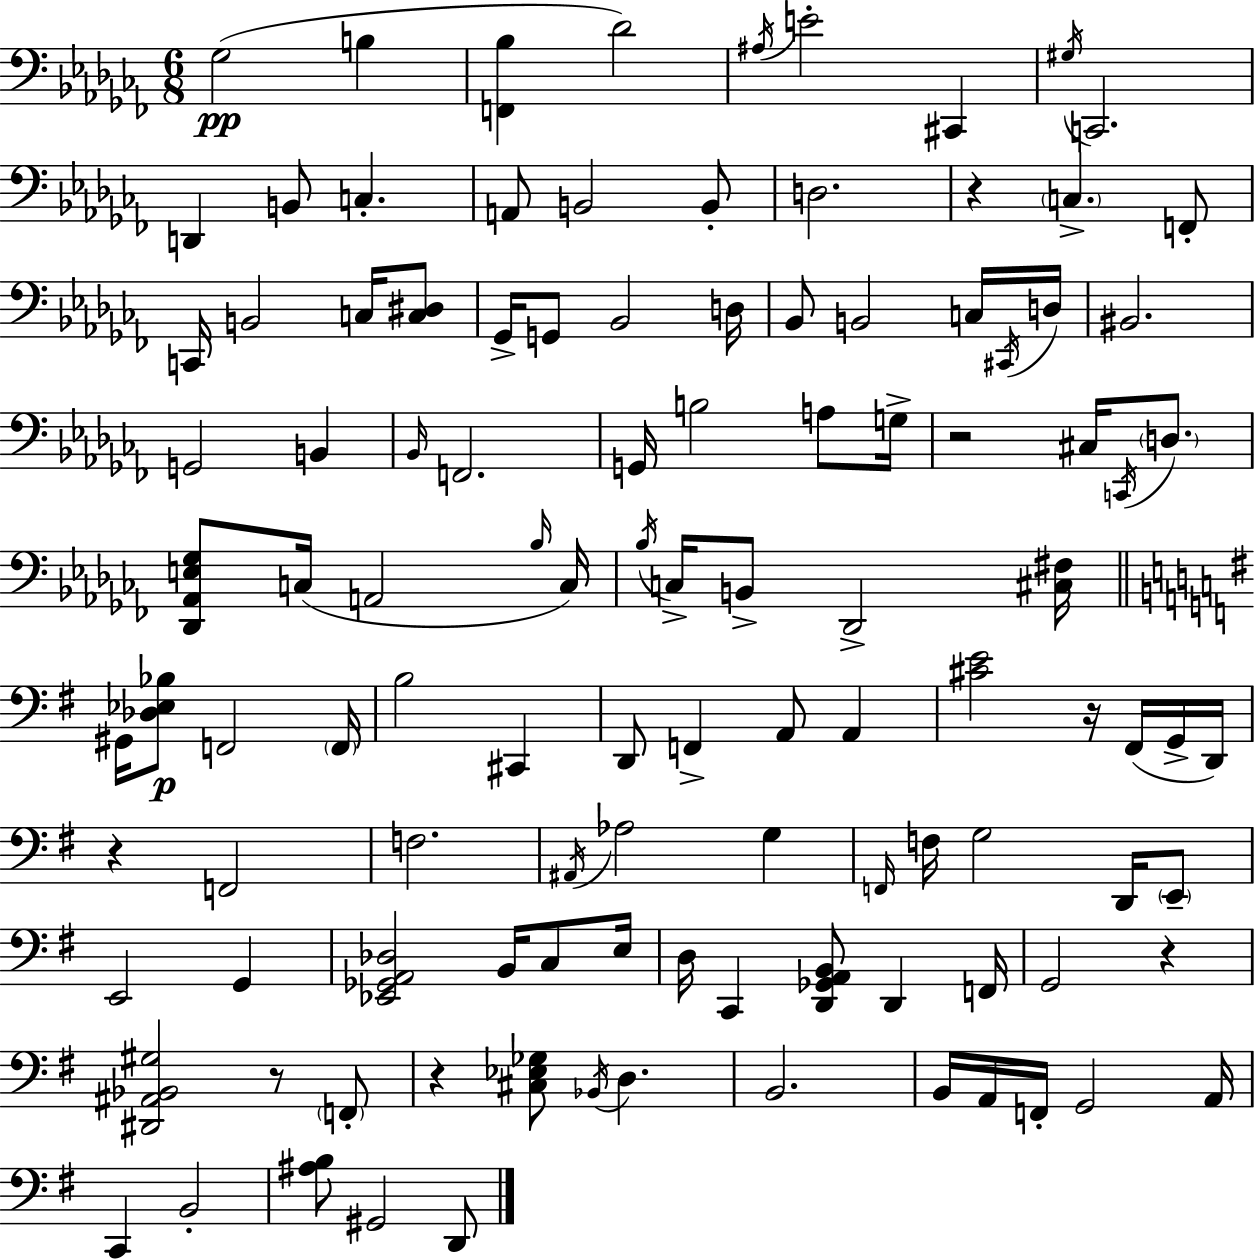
X:1
T:
M:6/8
L:1/8
K:Abm clef=bass
(!pp!G,4 =B,2 | [=F,,B,]2 D4) | {/^A,/2} .=E4 ^C,,2 | {/^G,/2} =C,,6 |
=D,,2 =B,, .=C,3 | =A,, =B,,4 .=B,, | =D,6 | z2 !accent!=C,3 .=F,, |
=C,,/2 =B,,4 =C,/2 [=C,^D,] | !accent!G,,/2 =G,, B,,4 =D,/2 | B,, =B,,4 =C,/2 {/^C,,/2} =D,/2 | ^B,,6 |
=G,,4 =B,,2 | {B,,/2} =F,,6 | =G,,/2 =B,4 =A, !accent!=G,/2 | z4 ^C,/2 {/=C,,/2} =D,3/2 |
[D,,A,,=E,G,] (=C,/2 =A,,4 {B,/2} =C,/2) | {/B,/2} !accent!=C,/2 !accent!=B,, !accent!D,,4 [^C,^F,]/2 ||
K:G clef=bass
^G,,/2 !p![_D,_E,_B,] =F,,4 =F,,/2 | B,4 ^C,,2 | D,, !accent!=F,,2 A,, A,,2 | [^CE]4 z/2 (F,,/2 !accent!G,,/2 D,,/2) |
z2 =F,,4 | =F,6 | {/^A,,/2} _A,4 G,2 | {=F,,/2} =F,/2 G,4 D,,/2 !tenuto!E,, |
E,,4 G,,2 | [_E,,_G,,A,,_D,]4 B,,/2 C, =E,/2 | D,/2 C,,2 [D,,_G,,A,,B,,] D,,2 =F,,/2 | G,,4 z2 |
[^D,,^A,,_B,,^G,]4 z .=F,, | z2 [^C,_E,_G,] {/_B,,/2} D,3 | B,,6 | B,,/2 A,,/2 .=F,,/2 G,,4 A,,/2 |
C,,2 .B,,4 | [^A,B,] ^G,,4 D,, |]